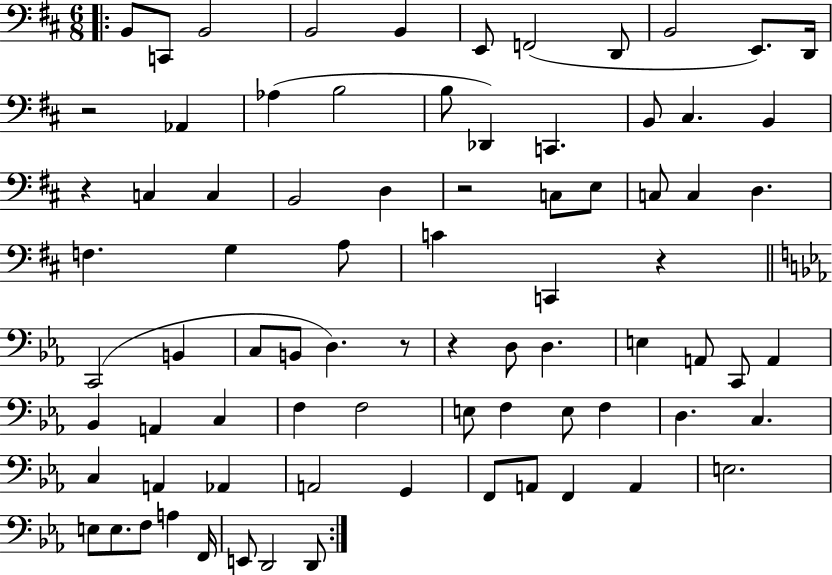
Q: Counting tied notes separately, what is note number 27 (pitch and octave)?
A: C3